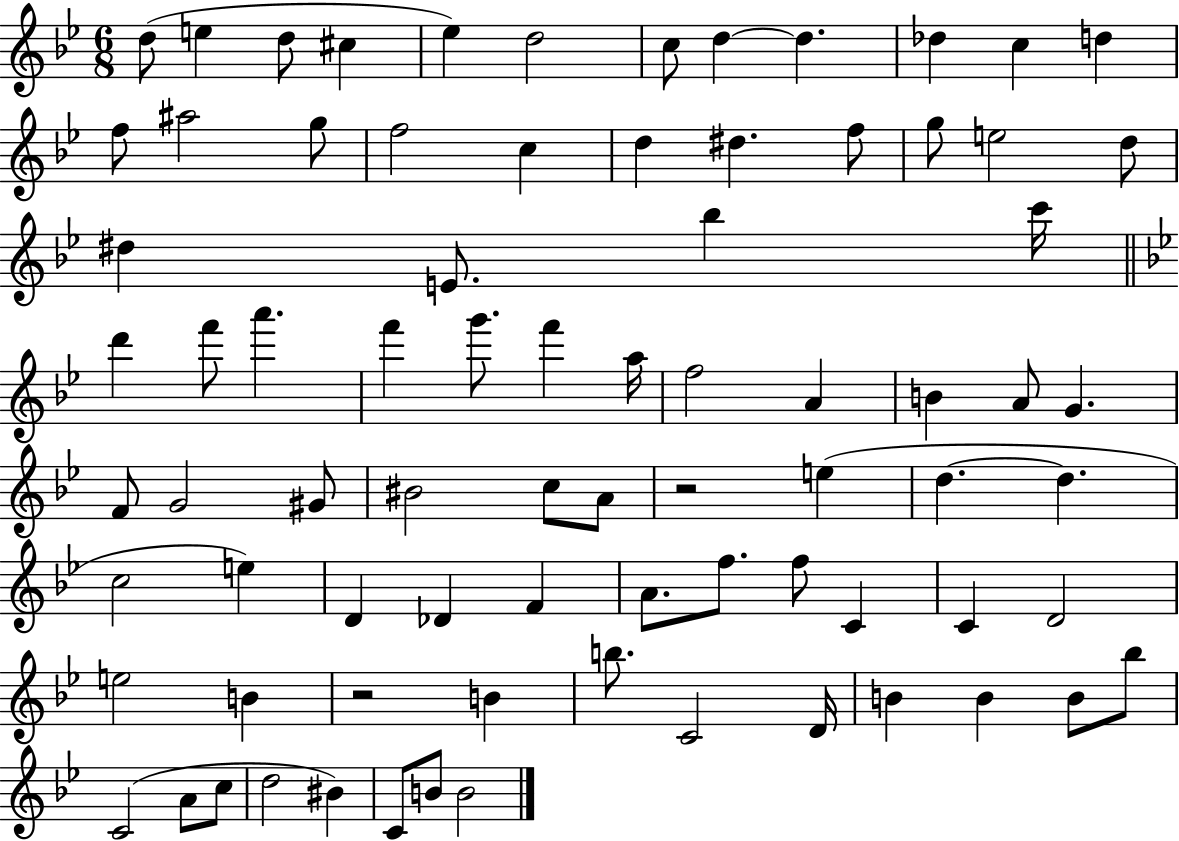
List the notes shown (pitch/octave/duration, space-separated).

D5/e E5/q D5/e C#5/q Eb5/q D5/h C5/e D5/q D5/q. Db5/q C5/q D5/q F5/e A#5/h G5/e F5/h C5/q D5/q D#5/q. F5/e G5/e E5/h D5/e D#5/q E4/e. Bb5/q C6/s D6/q F6/e A6/q. F6/q G6/e. F6/q A5/s F5/h A4/q B4/q A4/e G4/q. F4/e G4/h G#4/e B#4/h C5/e A4/e R/h E5/q D5/q. D5/q. C5/h E5/q D4/q Db4/q F4/q A4/e. F5/e. F5/e C4/q C4/q D4/h E5/h B4/q R/h B4/q B5/e. C4/h D4/s B4/q B4/q B4/e Bb5/e C4/h A4/e C5/e D5/h B#4/q C4/e B4/e B4/h